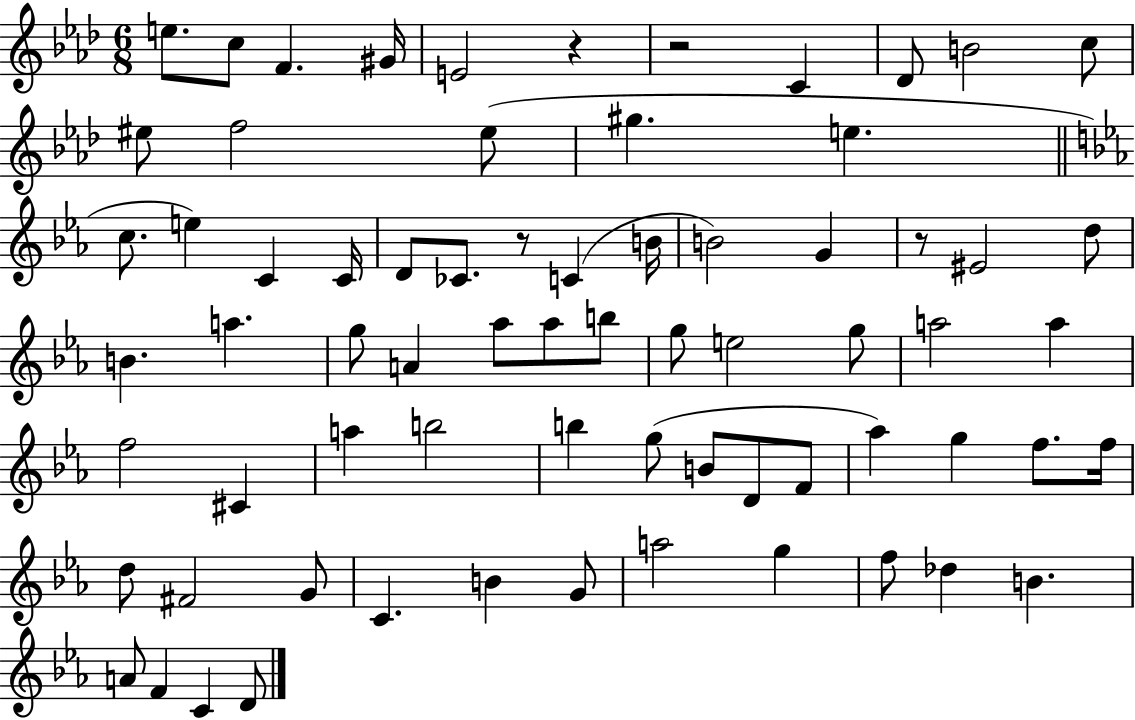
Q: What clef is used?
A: treble